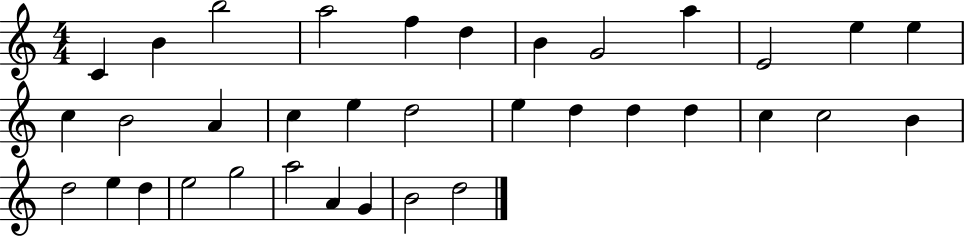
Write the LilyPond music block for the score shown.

{
  \clef treble
  \numericTimeSignature
  \time 4/4
  \key c \major
  c'4 b'4 b''2 | a''2 f''4 d''4 | b'4 g'2 a''4 | e'2 e''4 e''4 | \break c''4 b'2 a'4 | c''4 e''4 d''2 | e''4 d''4 d''4 d''4 | c''4 c''2 b'4 | \break d''2 e''4 d''4 | e''2 g''2 | a''2 a'4 g'4 | b'2 d''2 | \break \bar "|."
}